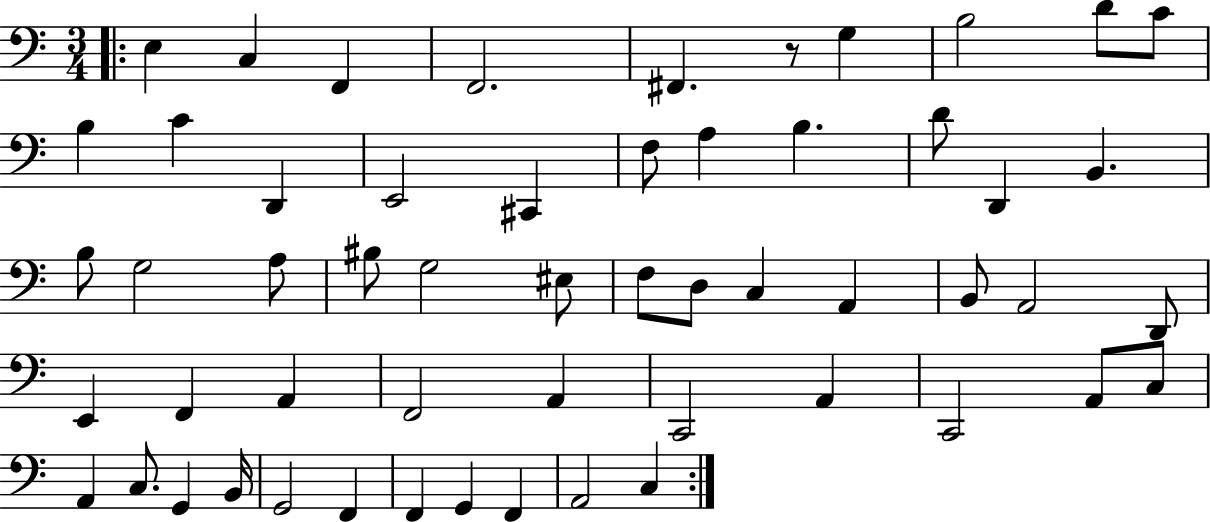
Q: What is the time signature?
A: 3/4